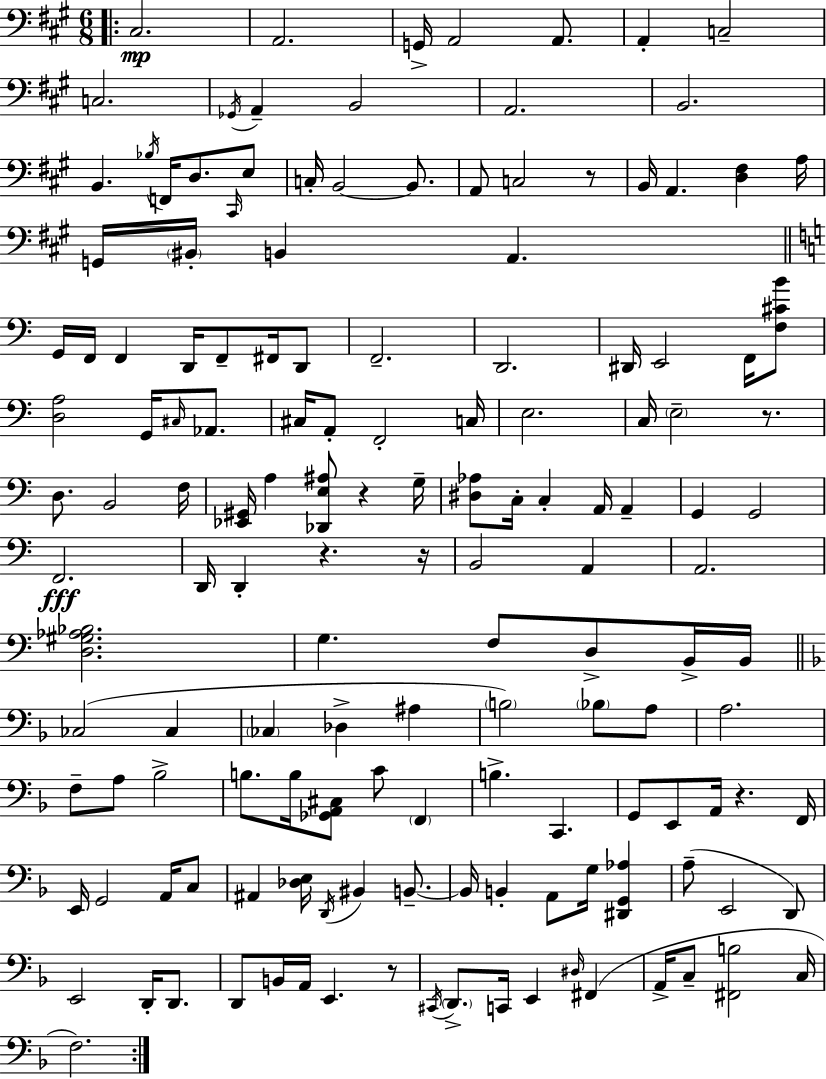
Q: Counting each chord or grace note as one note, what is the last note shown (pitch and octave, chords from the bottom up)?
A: F3